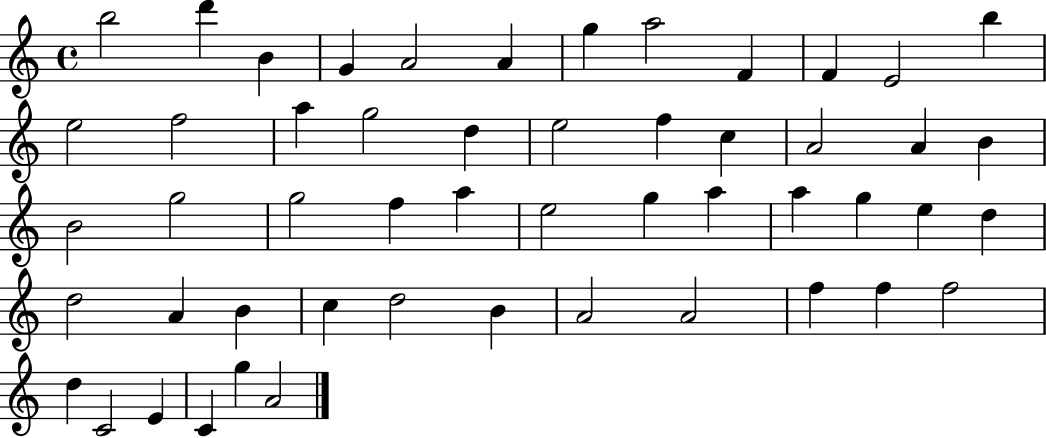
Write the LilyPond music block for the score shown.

{
  \clef treble
  \time 4/4
  \defaultTimeSignature
  \key c \major
  b''2 d'''4 b'4 | g'4 a'2 a'4 | g''4 a''2 f'4 | f'4 e'2 b''4 | \break e''2 f''2 | a''4 g''2 d''4 | e''2 f''4 c''4 | a'2 a'4 b'4 | \break b'2 g''2 | g''2 f''4 a''4 | e''2 g''4 a''4 | a''4 g''4 e''4 d''4 | \break d''2 a'4 b'4 | c''4 d''2 b'4 | a'2 a'2 | f''4 f''4 f''2 | \break d''4 c'2 e'4 | c'4 g''4 a'2 | \bar "|."
}